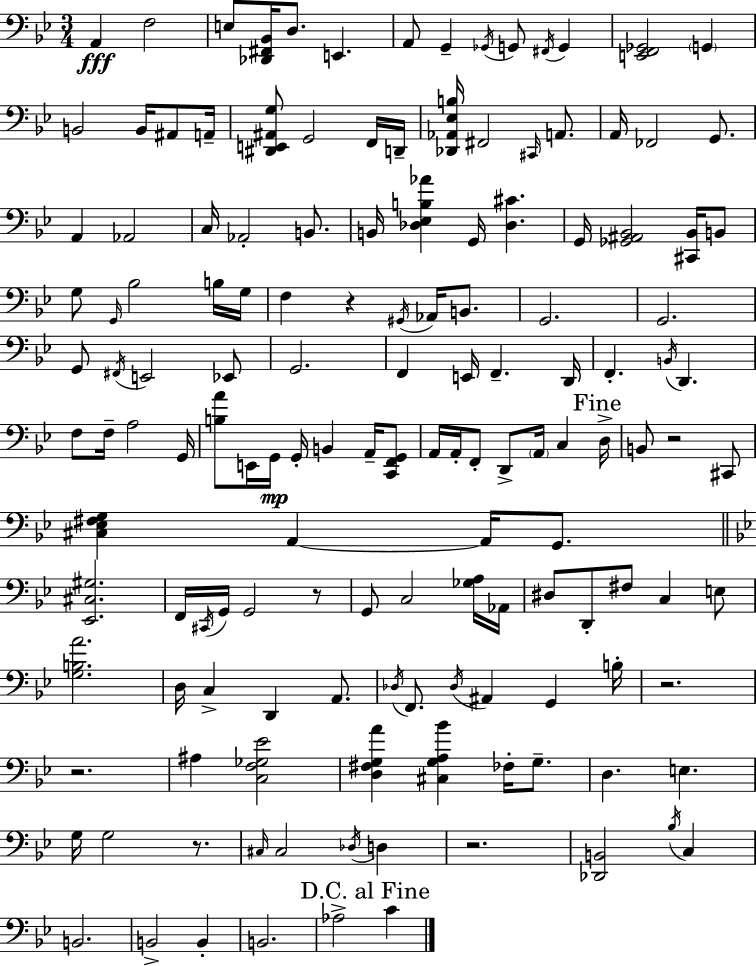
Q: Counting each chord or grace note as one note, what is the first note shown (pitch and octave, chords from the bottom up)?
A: A2